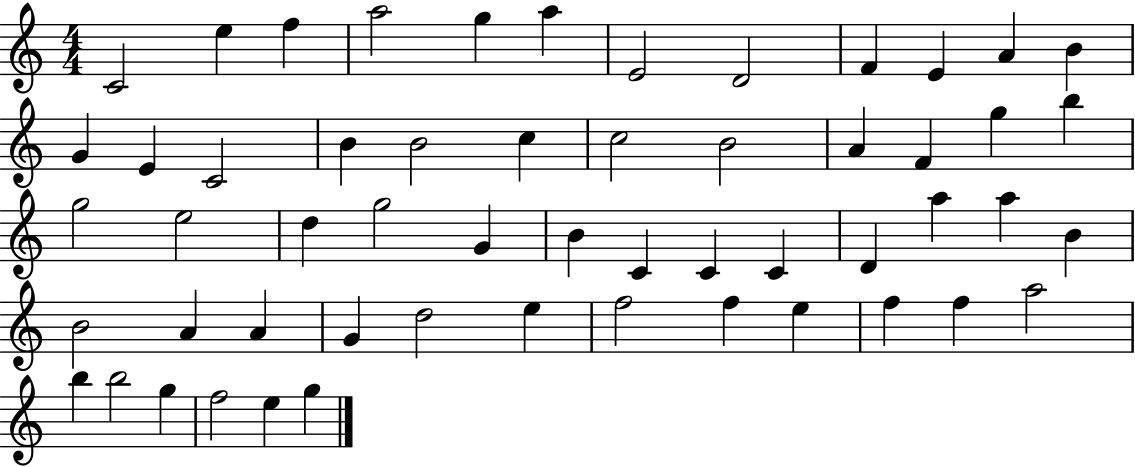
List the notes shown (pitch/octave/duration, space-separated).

C4/h E5/q F5/q A5/h G5/q A5/q E4/h D4/h F4/q E4/q A4/q B4/q G4/q E4/q C4/h B4/q B4/h C5/q C5/h B4/h A4/q F4/q G5/q B5/q G5/h E5/h D5/q G5/h G4/q B4/q C4/q C4/q C4/q D4/q A5/q A5/q B4/q B4/h A4/q A4/q G4/q D5/h E5/q F5/h F5/q E5/q F5/q F5/q A5/h B5/q B5/h G5/q F5/h E5/q G5/q